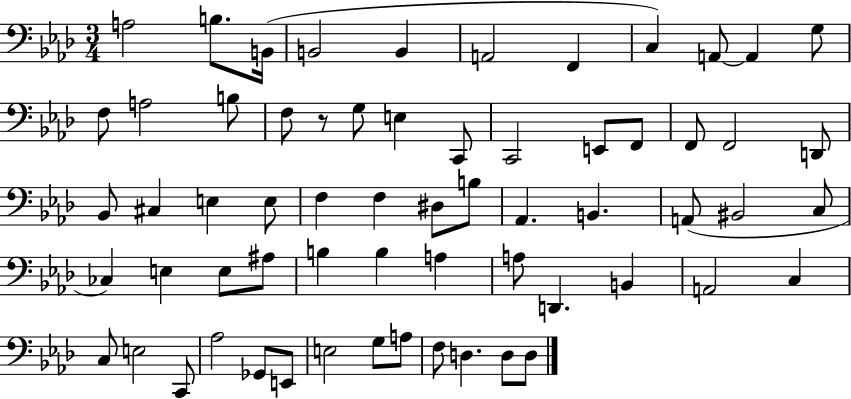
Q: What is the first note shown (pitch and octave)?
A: A3